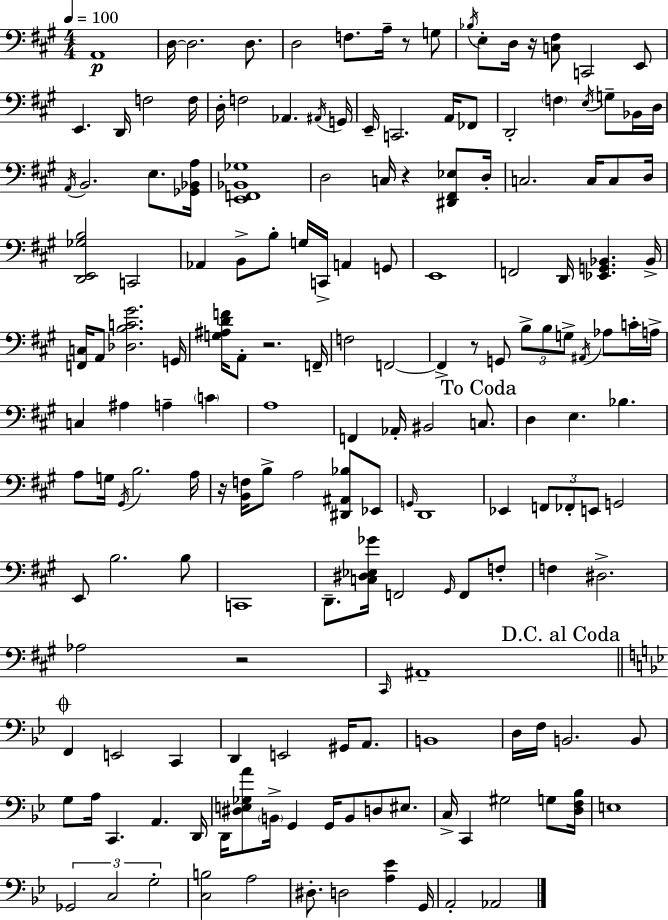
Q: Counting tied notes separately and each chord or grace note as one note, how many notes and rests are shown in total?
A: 171